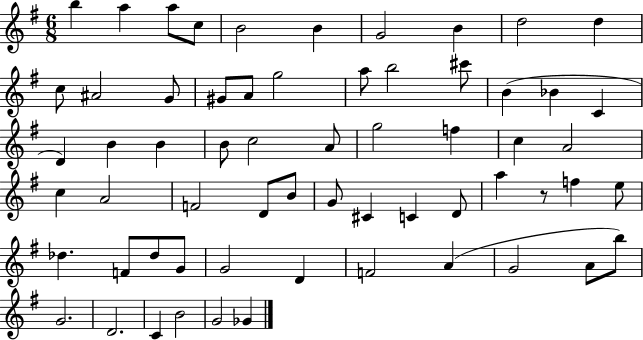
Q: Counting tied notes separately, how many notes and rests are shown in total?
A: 62